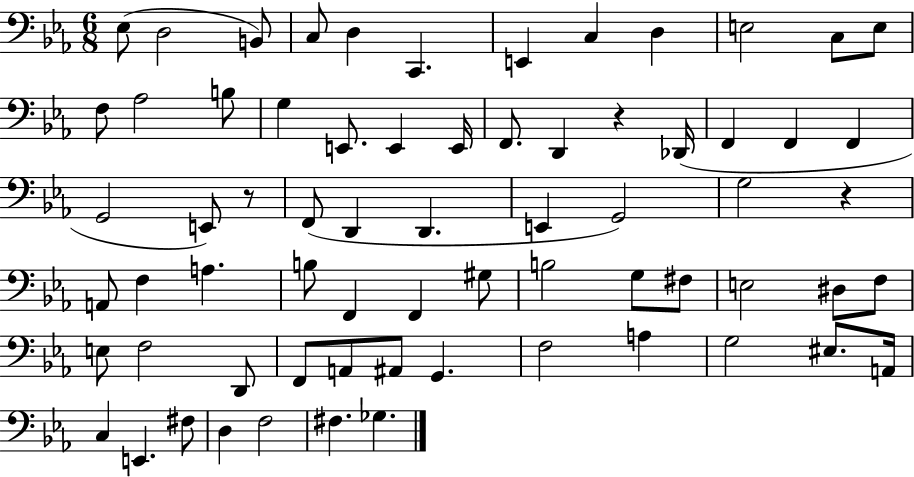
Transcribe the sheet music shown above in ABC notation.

X:1
T:
M:6/8
L:1/8
K:Eb clef=bass
(E, D,4 =B,,) | C, D,2 C,,3 | =E,,2 C,2 D,2 | =E,4 C, =E, |
F, A,4 =B, | G,2 =E,,3/2 =E,,2 =E,,/2 | F,,3/2 D,,2 z2 (_D,,/2 | F,,2 F,,2 F,,2 |
G,,4 =E,,) z | (F,, D,,2 D,,3 | =E,,2 G,,4) | G,4 z2 |
=A,, F,2 =A,3 | =B, F,,2 F,,2 ^G, | =B,4 G, ^F, | =E,4 ^D, F, |
=E, F,4 D,, | F,, =A,, ^A,, G,,3 | F,4 =A,2 | G,4 ^E,3/2 =A,,/2 |
C,2 =E,,3 ^F, | D,2 F,4 | ^F,3 _G,3 |]